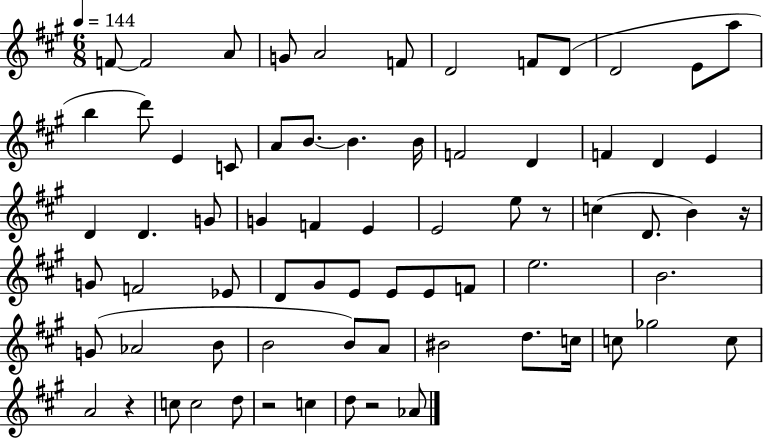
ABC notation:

X:1
T:
M:6/8
L:1/8
Q:1/4=144
K:A
=F- =F4 A | =G A4 =F | D4 =F (D | D4 E a |
b2 d') E2 =C | A B3/2- B3 B/2 | =F4 D2 | =F2 D2 E2 |
D2 D3 =G | =G2 =F2 E2 | E4 e z | (=c2 D3/2 B2) z/2 |
=G =F4 _E | D G E E E =F | e6 | B6 |
(=G _A4 B | B4 B) A | ^B4 d3/2 =c/2 | =c _g4 =c |
A4 z2 | =c =c4 d | z4 =c2 | d z4 _A |]